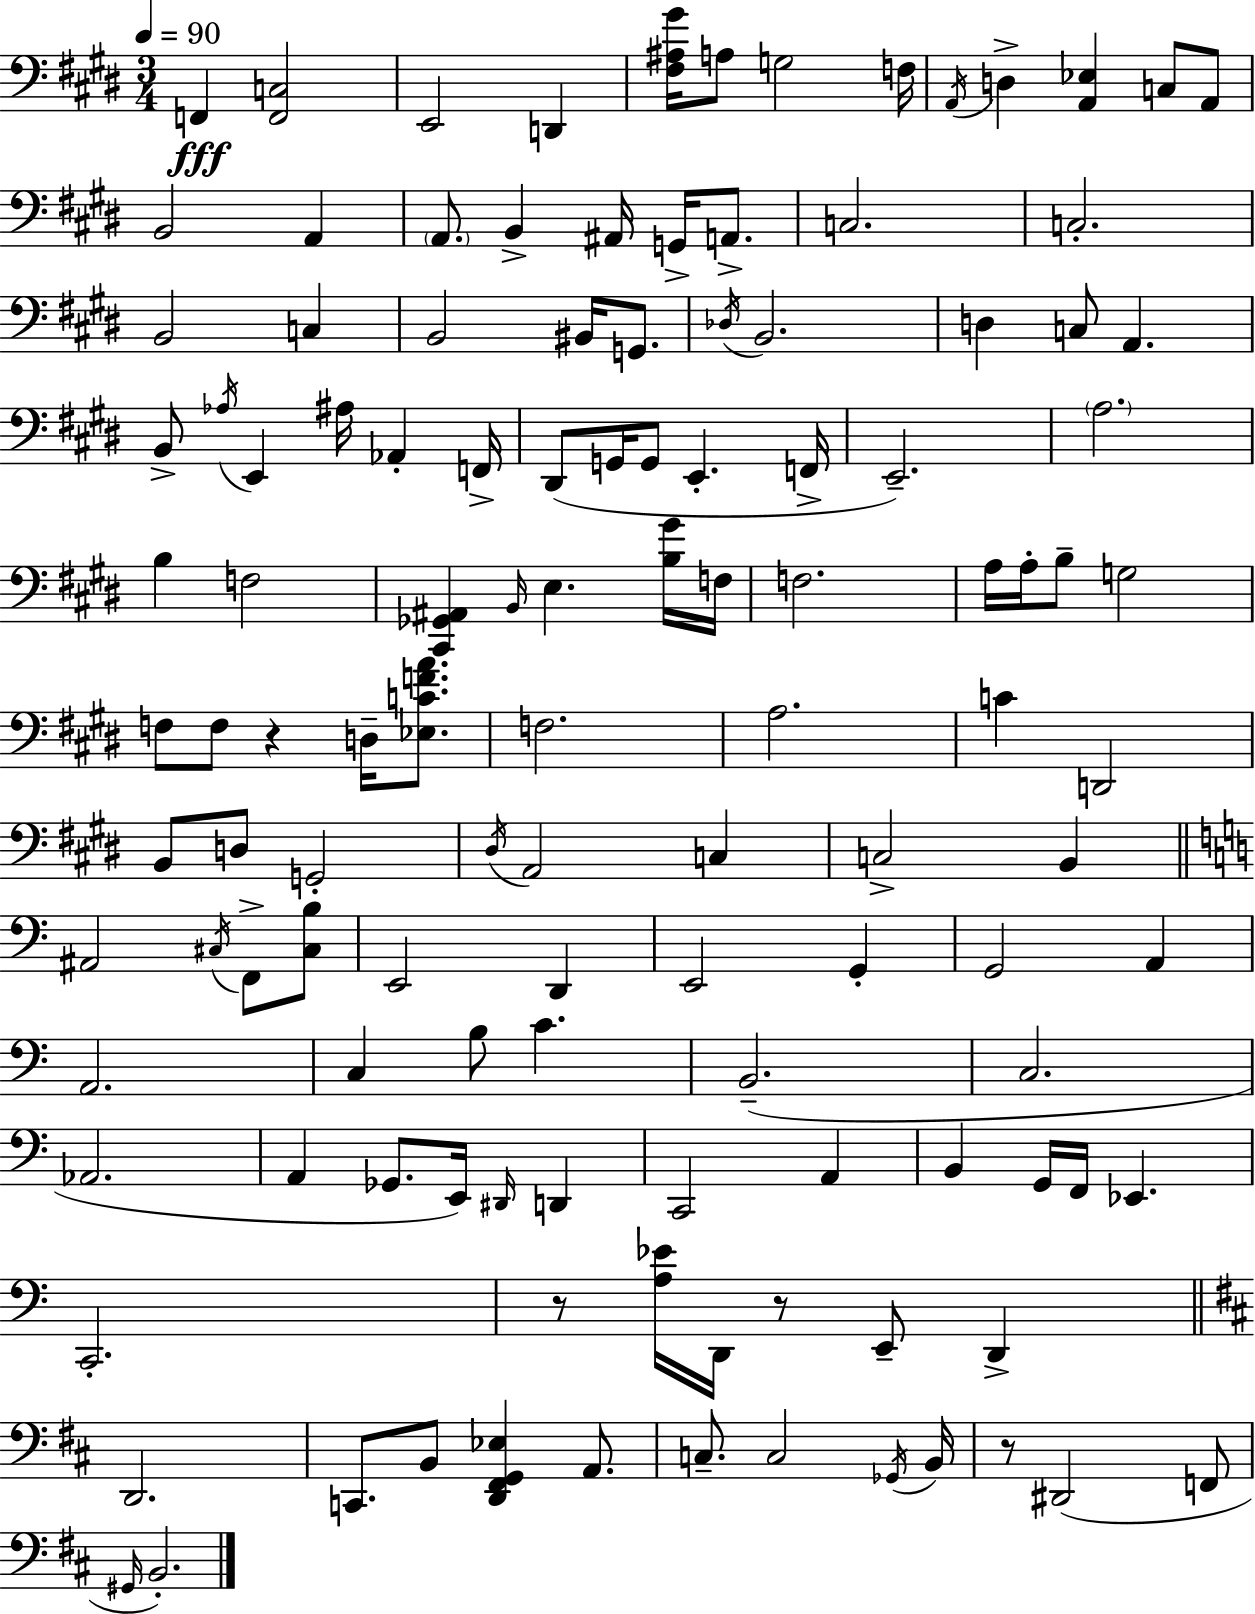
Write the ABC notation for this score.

X:1
T:
M:3/4
L:1/8
Q:1/4=90
K:E clef=bass
!fff!=F,,2 [=F,,=C,]4 | E,,4 =D,,2 | [F,^A,G]/2 =A, =G,4 =F,/2 | {/A,,/2} !accent!=D,2 [A,,_E,]2 =C, A,, |
B,,4 A,,2 | A,,3/2 !accent!B,,2 ^A,,/2 !accent!=G,,/2 !accent!=A,,3/2 | =C,6 | .=C,6 |
B,,4 =C,2 | B,,4 ^B,,/2 =G,,3/2 | {/_D,/2} B,,6 | =D,2 =C, A,,3 |
!accent!B,, {/_A,/2} E,,2 ^A,/2 ._A,,2 !accent!=F,,/2 | (D,, =G,,/2 =G,, .E,,3 !accent!=F,,/2 | !tenuto!E,,6) | A,6 |
B,2 =F,4 | [C,,_G,,^A,,]2 {B,,/2} E,3 [B,^G]/2 =F,/2 | =F,6 | A,/2 .A,/2 !tenuto!B, =G,4 |
=F, =F, z2 !tenuto!=D,/2 [_E,=C=FA]3/2 | =F,6 | A,6 | =C2 =D,,4 |
B,, =D, .=G,,4 | {/D,/2} A,,4 =C,2 | !accent!=C,4 B,,2 ||
K:C clef=bass
^A,,4 {/^C,/2} !accent!F,, [^C,B,] | E,,4 D,,2 | E,,4 .G,,2 | G,,4 A,,2 |
A,,6 | C,2 B, C3 | (!tenuto!B,,6 | C,6 |
_A,,6 | A,,2 _G,,3/2 E,,/2) {^D,,/2} =D,,2 | C,,4 A,,2 | B,,2 G,,/2 F,,/2 _E,,3 |
.C,,6 | z [A,_E]/2 D,,/2 z !tenuto!=E,, !accent!D,,2 ||
K:Bm clef=bass
D,,6 | =C,,3/2 B,, [D,,F,,G,,_E,]2 A,,3/2 | !tenuto!=C,3/2 =C,4 {/_G,,/2} B,,/2 | z (^D,,4 =F,, |
{^G,,/2} .B,,6) |]